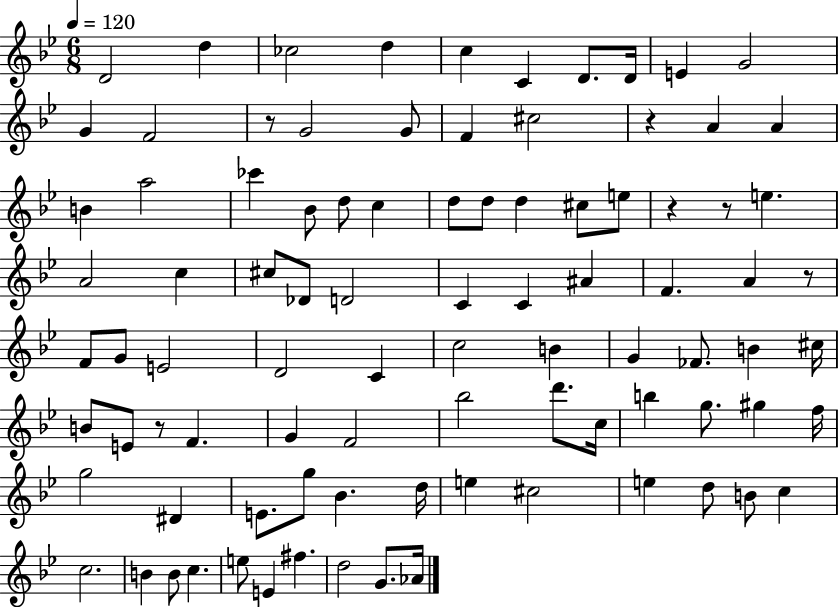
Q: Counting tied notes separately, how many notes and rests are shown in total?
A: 91